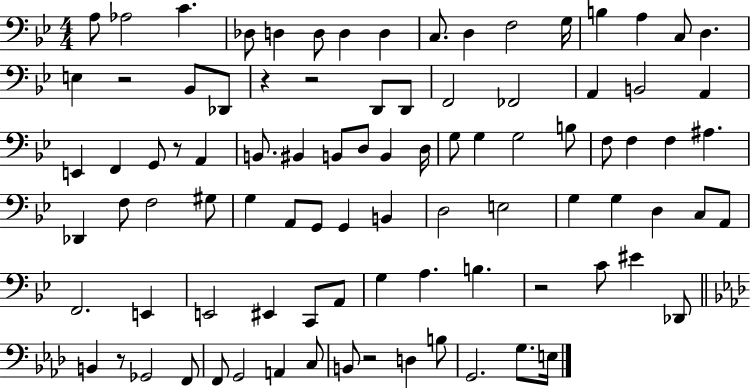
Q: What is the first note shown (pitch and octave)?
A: A3